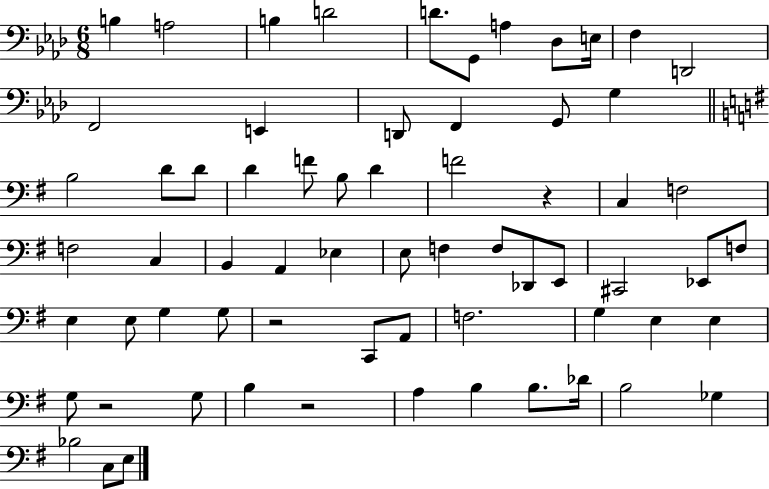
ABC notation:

X:1
T:
M:6/8
L:1/8
K:Ab clef=bass
=B,2 =A,4 | =B,2 =D4 | =D3/2 G,, =A,2 _D, =E,/2 | F,2 =D,,4 |
F,,4 =E,,2 | =D,, F,,2 G,, G,2 ||
K:G clef=bass
B,4 D D | D2 =F B, D2 | =F4 z2 | C,2 =F,4 |
=F,4 C,2 | B,,2 A,,2 _E,2 | E, =F,2 =F, _D,, E,, | ^C,,4 _E,, =F, |
E,2 E, G,2 G, | z4 C,, A,, | =F,6 | G,2 E,2 E,2 |
G, z4 G, | B,2 z4 | A,2 B,2 B,3/2 _D/2 | B,4 _G,2 |
_B,4 C, E, |]